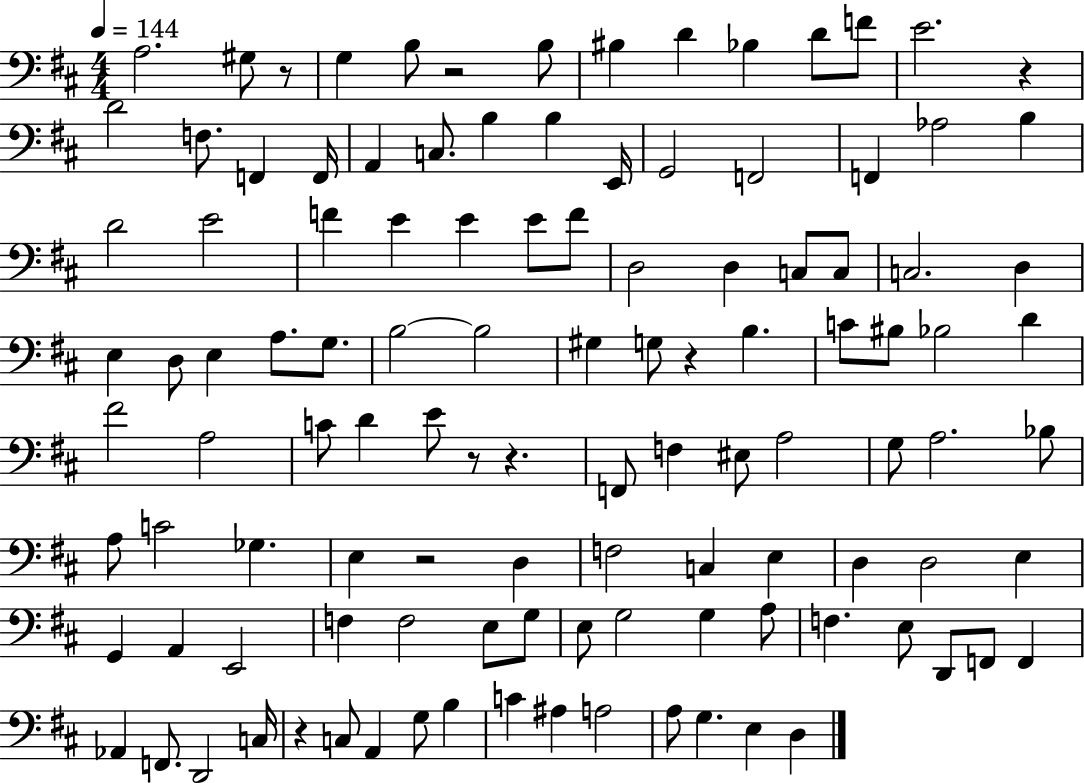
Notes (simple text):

A3/h. G#3/e R/e G3/q B3/e R/h B3/e B#3/q D4/q Bb3/q D4/e F4/e E4/h. R/q D4/h F3/e. F2/q F2/s A2/q C3/e. B3/q B3/q E2/s G2/h F2/h F2/q Ab3/h B3/q D4/h E4/h F4/q E4/q E4/q E4/e F4/e D3/h D3/q C3/e C3/e C3/h. D3/q E3/q D3/e E3/q A3/e. G3/e. B3/h B3/h G#3/q G3/e R/q B3/q. C4/e B#3/e Bb3/h D4/q F#4/h A3/h C4/e D4/q E4/e R/e R/q. F2/e F3/q E#3/e A3/h G3/e A3/h. Bb3/e A3/e C4/h Gb3/q. E3/q R/h D3/q F3/h C3/q E3/q D3/q D3/h E3/q G2/q A2/q E2/h F3/q F3/h E3/e G3/e E3/e G3/h G3/q A3/e F3/q. E3/e D2/e F2/e F2/q Ab2/q F2/e. D2/h C3/s R/q C3/e A2/q G3/e B3/q C4/q A#3/q A3/h A3/e G3/q. E3/q D3/q